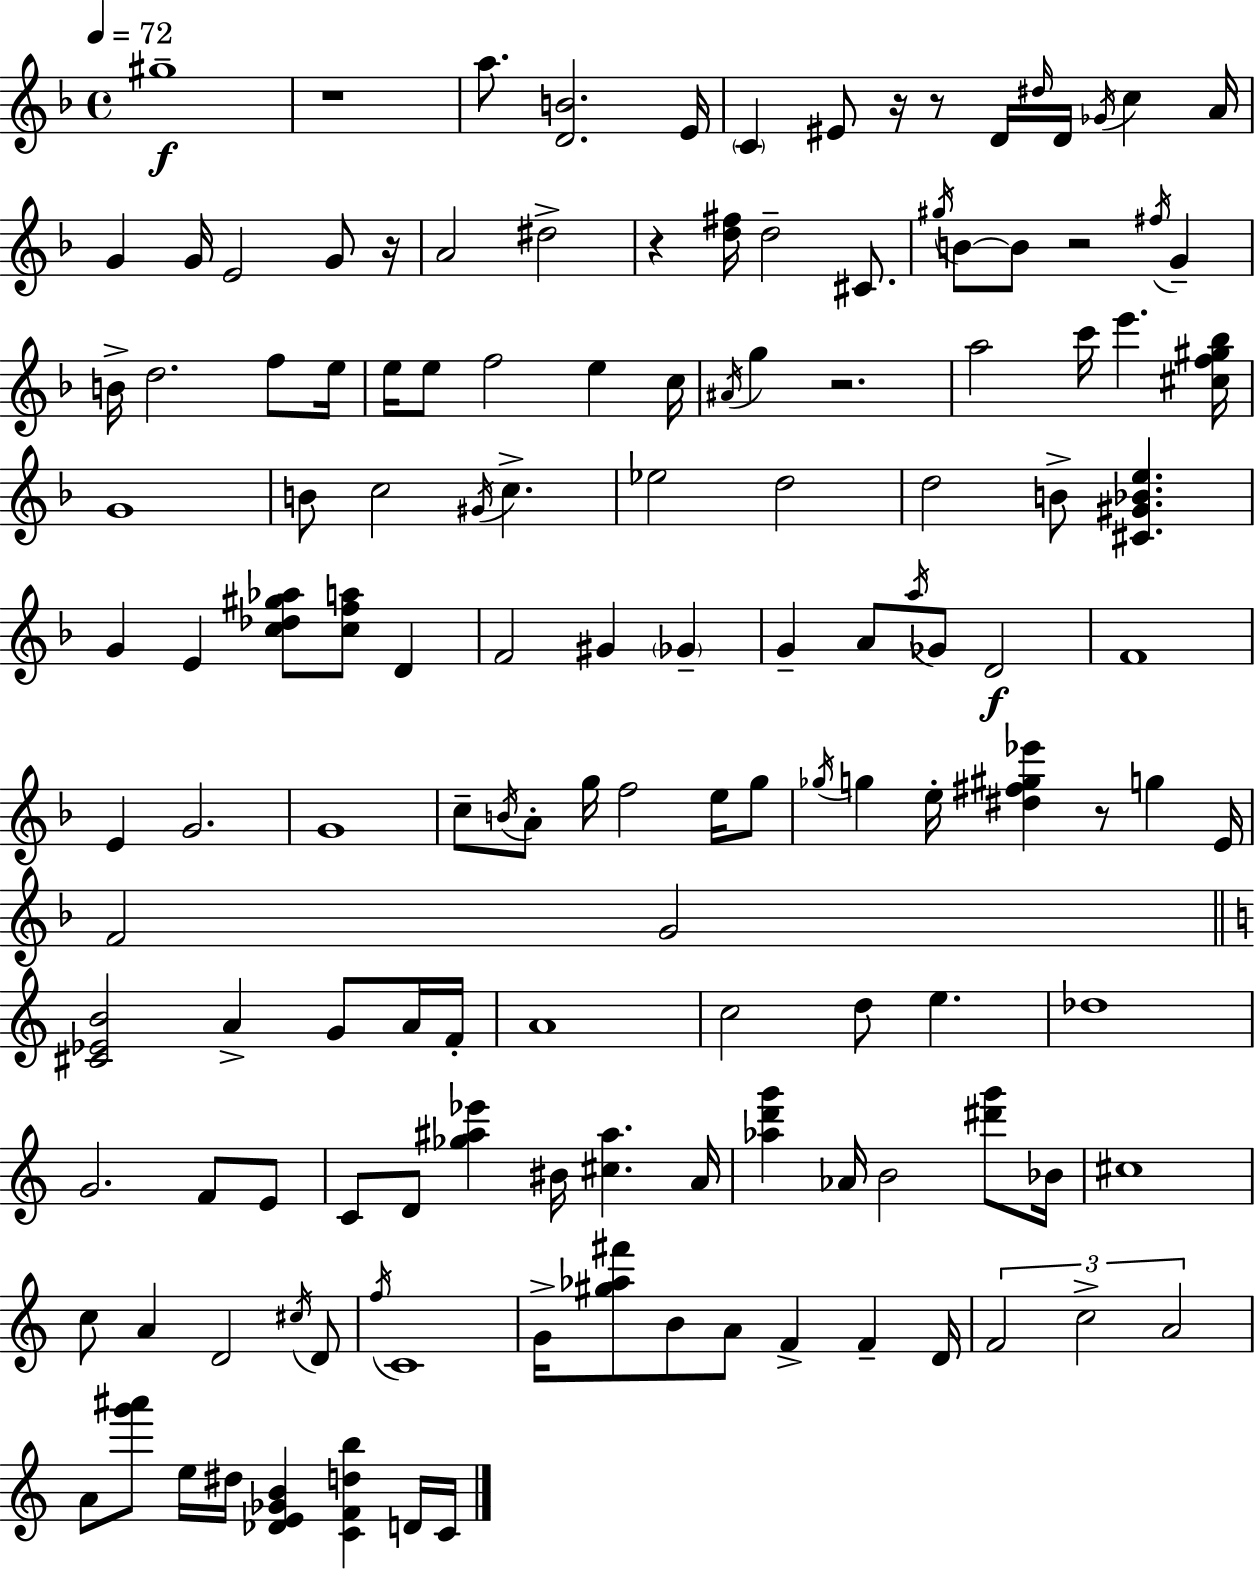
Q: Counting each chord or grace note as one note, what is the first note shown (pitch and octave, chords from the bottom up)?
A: G#5